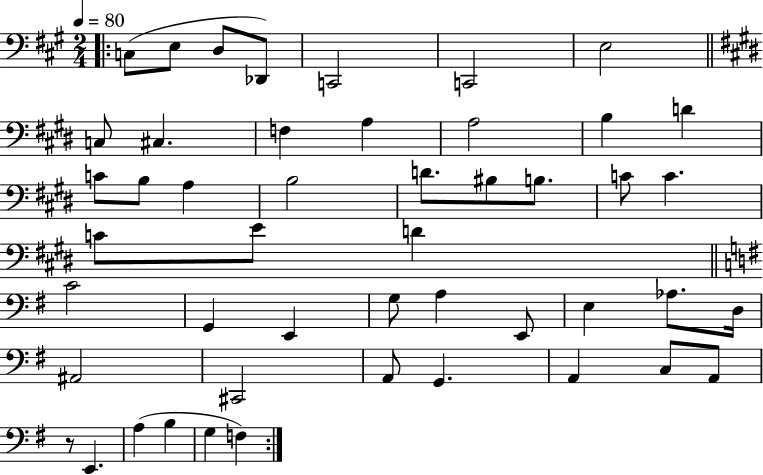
X:1
T:
M:2/4
L:1/8
Q:1/4=80
K:A clef=bass
|: (=C, E, D, _D,,) | =C,,4 | =C,,4 | E,4 ||
K:E clef=bass
=C, ^C,3 | =F,2 A,2 | A,4 | B,2 =D2 |
=C B, A,2 | B,4 | =D3/2 ^B, =B,3/2 | =C =C3 |
=C E =D2 ||
K:G clef=bass
C4 | G,,2 E,,2 | G, A,2 E,, | E,2 _A,3/2 D,/2 |
^A,,4 | ^C,,4 | A,, G,,3 | A,,2 C, A,, |
z E,,3 | (A,2 B,2 | G,2 =F,2) :|